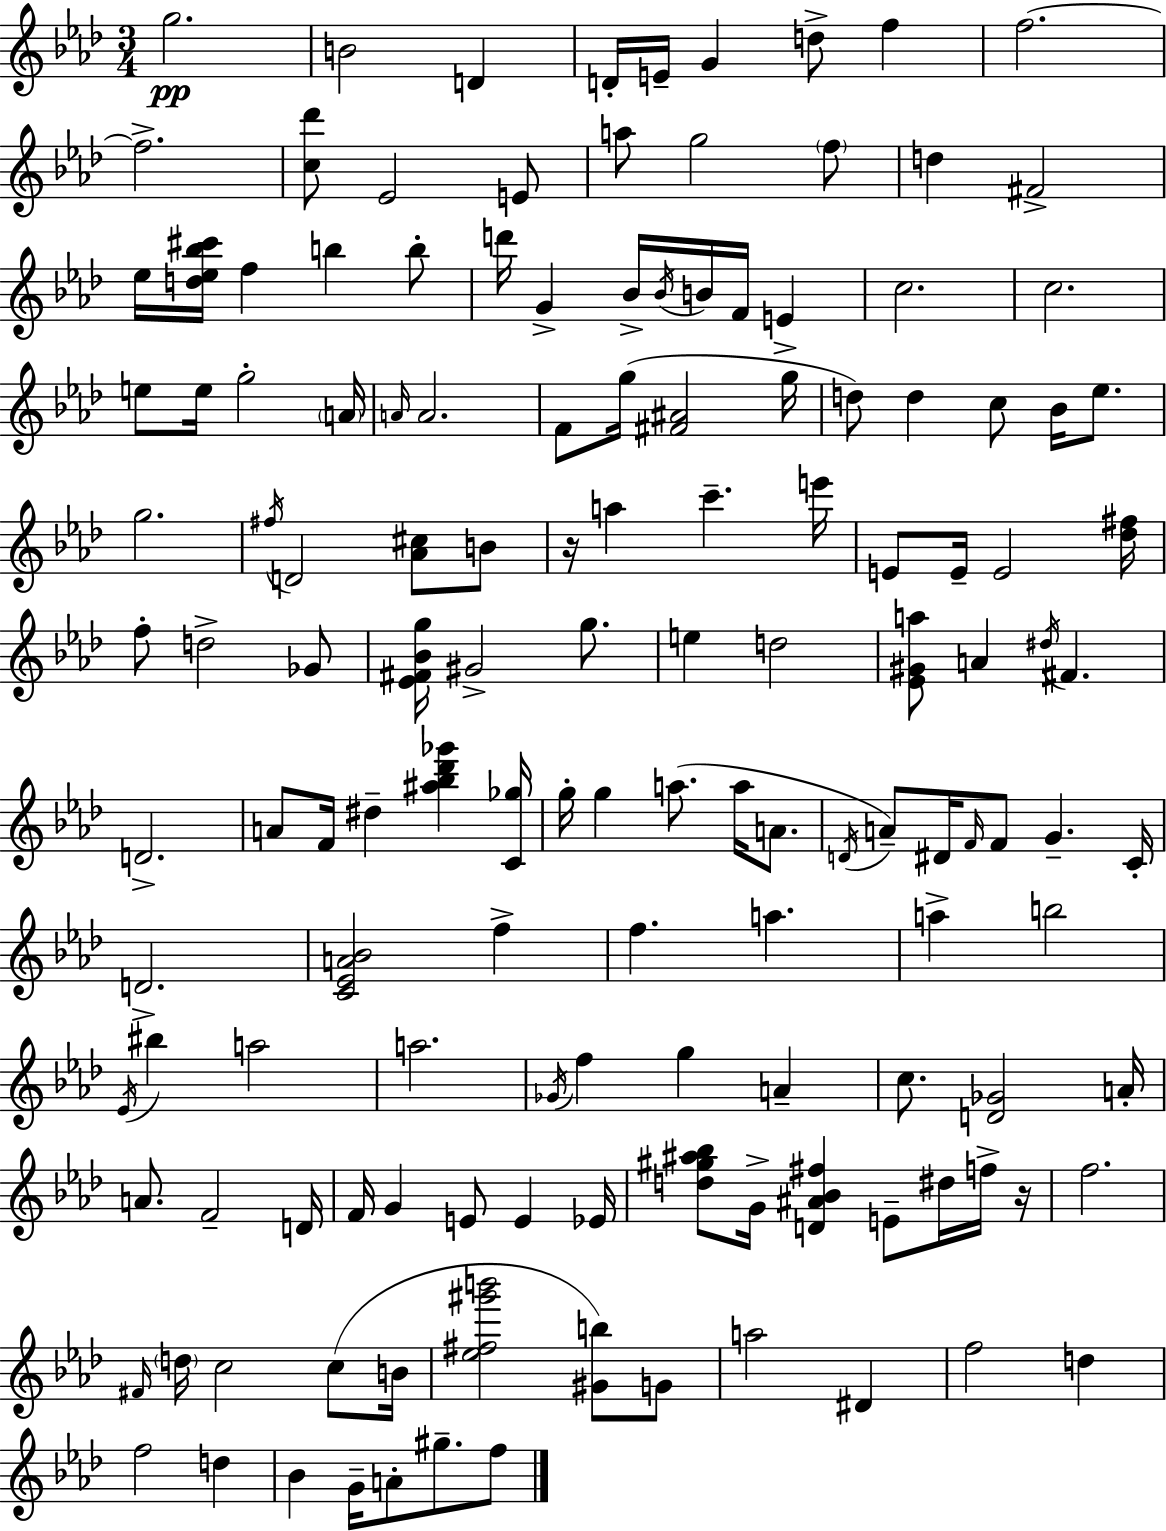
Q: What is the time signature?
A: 3/4